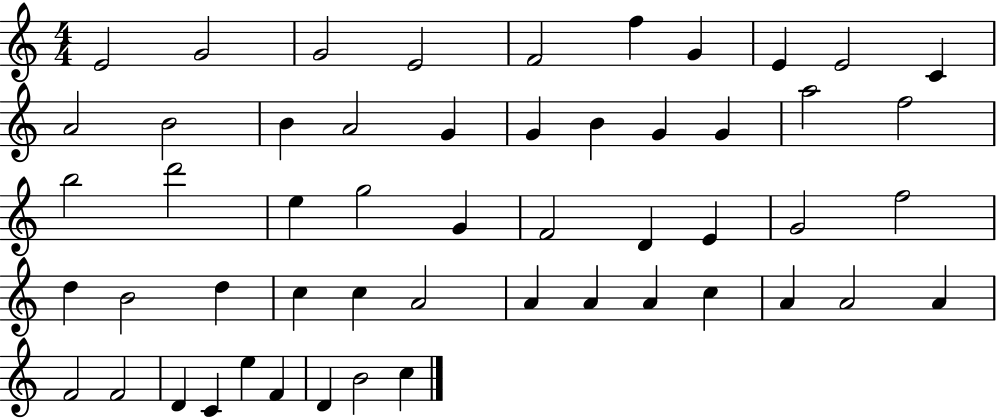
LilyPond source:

{
  \clef treble
  \numericTimeSignature
  \time 4/4
  \key c \major
  e'2 g'2 | g'2 e'2 | f'2 f''4 g'4 | e'4 e'2 c'4 | \break a'2 b'2 | b'4 a'2 g'4 | g'4 b'4 g'4 g'4 | a''2 f''2 | \break b''2 d'''2 | e''4 g''2 g'4 | f'2 d'4 e'4 | g'2 f''2 | \break d''4 b'2 d''4 | c''4 c''4 a'2 | a'4 a'4 a'4 c''4 | a'4 a'2 a'4 | \break f'2 f'2 | d'4 c'4 e''4 f'4 | d'4 b'2 c''4 | \bar "|."
}